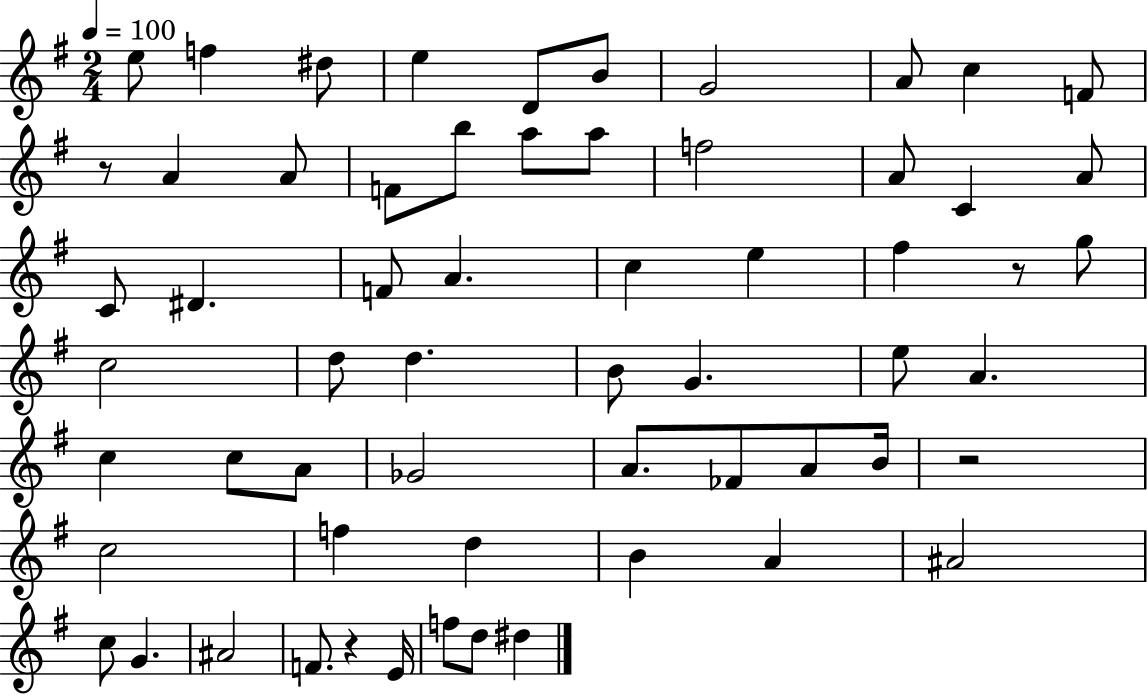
{
  \clef treble
  \numericTimeSignature
  \time 2/4
  \key g \major
  \tempo 4 = 100
  e''8 f''4 dis''8 | e''4 d'8 b'8 | g'2 | a'8 c''4 f'8 | \break r8 a'4 a'8 | f'8 b''8 a''8 a''8 | f''2 | a'8 c'4 a'8 | \break c'8 dis'4. | f'8 a'4. | c''4 e''4 | fis''4 r8 g''8 | \break c''2 | d''8 d''4. | b'8 g'4. | e''8 a'4. | \break c''4 c''8 a'8 | ges'2 | a'8. fes'8 a'8 b'16 | r2 | \break c''2 | f''4 d''4 | b'4 a'4 | ais'2 | \break c''8 g'4. | ais'2 | f'8. r4 e'16 | f''8 d''8 dis''4 | \break \bar "|."
}